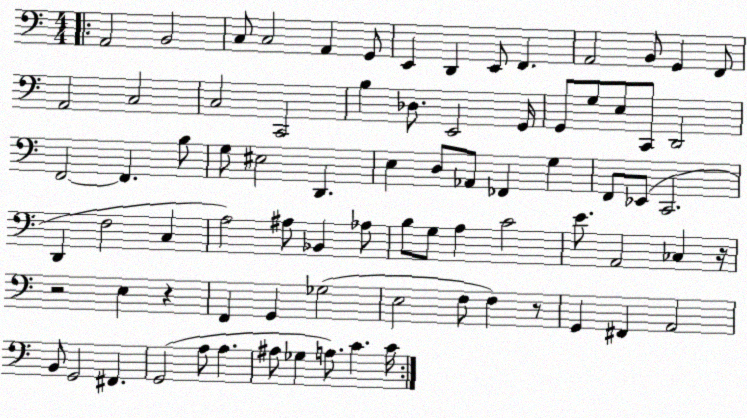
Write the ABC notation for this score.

X:1
T:
M:4/4
L:1/8
K:C clef=bass
|: A,,4 B,,4 | C, C,4 A,,2 G,, | E,,2 D,,2 E,, F,,3 | A,,4 B,, G,,2 F,, |
A,,4 C,4 | C,4 C,,4 | B,2 _D,3/2 E,,4 G,,/2 | G,, G, E, C,, D,,4 |
F,,4- F,,3 B, | G, ^E,4 D,,3 | E,2 D, _A,, _F,,2 G,2 | F,, (_E,, C,,6 |
D,,2 F,4 C,2 | A,4) ^A, _B,,2 _A, | B, G, A,2 C4 | E3/2 A,,4 _C,2 z/2 |
z4 E,2 z2 | F,,2 G,,2 (_G,4 | E,4 F, F,2) z | G,,2 ^F,,2 A,,4 |
B,, G,,4 ^F,,3 | (G,,4 A, A,3 | ^A, _G,2 =A,3/2) C3 C/2 :|